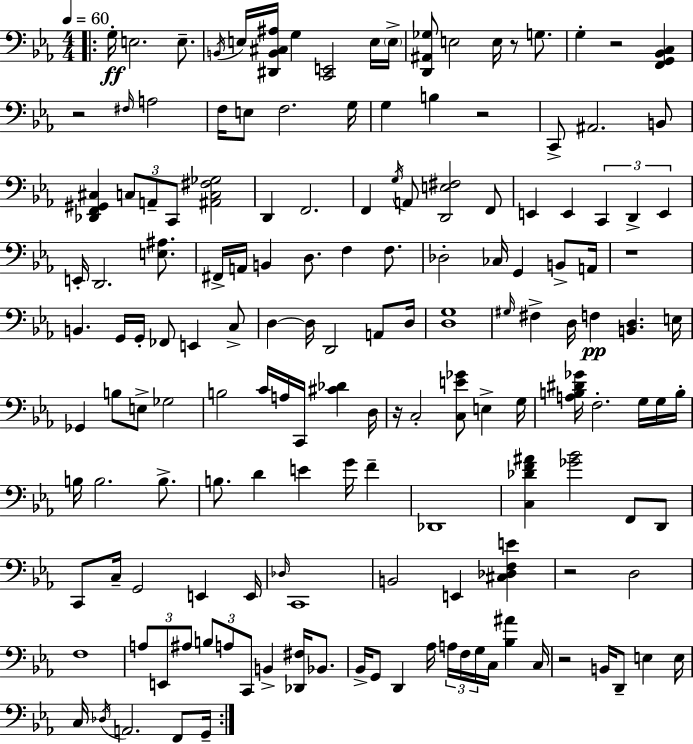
{
  \clef bass
  \numericTimeSignature
  \time 4/4
  \key c \minor
  \tempo 4 = 60
  \repeat volta 2 { \bar ".|:" g16-.\ff e2. e8.-- | \acciaccatura { b,16 } e16 <dis, b, cis ais>16 g4 <c, e,>2 e16 \parenthesize e16-> | <d, ais, ges>8 e2 e16 r8 g8. | g4-. r2 <f, g, bes, c>4 | \break r2 \grace { fis16 } a2 | f16 e8 f2. g16 | g4 b4 r2 | c,8-> ais,2. b,8 | \break <des, f, gis, cis>4 \tuplet 3/2 { c8 a,8-- c,8 } <ais, c fis ges>2 | d,4 f,2. | f,4 \acciaccatura { g16 } a,8 <d, e fis>2 f,8 | e,4 e,4 \tuplet 3/2 { c,4 d,4-> e,4 } | \break e,16-. d,2. <e ais>8. | fis,16-> a,16 b,4 d8. f4 f8. | des2-. ces16 g,4 b,8-> a,16 | r1 | \break b,4. g,16 g,16-. fes,8 e,4 c8-> | d4~ d16 d,2 a,8 d16 | <d g>1 | \grace { gis16 } fis4-> d16 f4\pp <b, d>4. e16 | \break ges,4 b8 e8-> ges2 | b2 c'16 a16 c,16 <cis' des'>4 d16 | r16 c2-. <c e' ges'>8 e4-> g16 | <a b dis' ges'>16 f2.-. g16 g16 b16-. | \break b16 b2. b8.-> | b8. d'4 e'4 g'16 f'4-- | des,1 | <c des' f' ais'>4 <ges' bes'>2 f,8 d,8 | \break c,8 c16-- g,2 e,4 e,16 | \grace { des16 } c,1 | b,2 e,4 <cis des f e'>4 | r2 d2 | \break f1 | \tuplet 3/2 { a8 e,8 ais8 } \tuplet 3/2 { b8 a8 c,8 } b,4-> <des, fis>16 bes,8. | bes,16-> g,8 d,4 aes16 \tuplet 3/2 { a16 f16 g16 } c16 <bes ais'>4 c16 | r2 b,16 d,8-- e4 e16 | \break c16 \acciaccatura { des16 } a,2. f,8 g,16-- | }
}